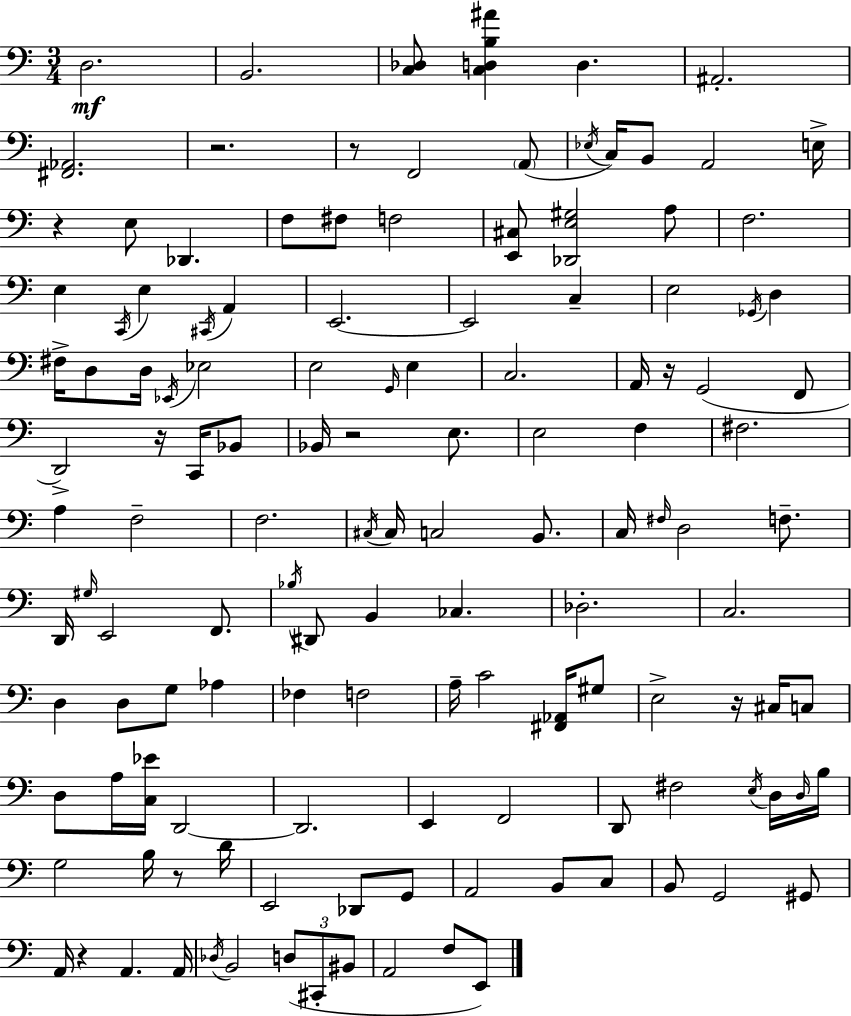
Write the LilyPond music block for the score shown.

{
  \clef bass
  \numericTimeSignature
  \time 3/4
  \key c \major
  d2.\mf | b,2. | <c des>8 <c d b ais'>4 d4. | ais,2.-. | \break <fis, aes,>2. | r2. | r8 f,2 \parenthesize a,8( | \acciaccatura { ees16 } c16) b,8 a,2 e16-> | \break r4 e8 des,4. | f8 fis8 f2 | <e, cis>8 <des, e gis>2 a8 | f2. | \break e4 \acciaccatura { c,16 } e4 \acciaccatura { cis,16 } a,4 | e,2.~ | e,2 c4-- | e2 \acciaccatura { ges,16 } d4 | \break fis16-> d8 d16 \acciaccatura { ees,16 } ees2 | e2 \grace { g,16 } e4 | c2. | a,16 r16 g,2( f,8 | \break d,2->) r16 c,16 bes,8 | bes,16 r2 e8. | e2 f4 | fis2. | \break a4 f2-- | f2. | \acciaccatura { cis16 } cis16 c2 b,8. | c16 \grace { fis16 } d2 f8.-- | \break d,16 \grace { gis16 } e,2 f,8. | \acciaccatura { bes16 } dis,8 b,4 ces4. | des2.-. | c2. | \break d4 d8 g8 aes4 | fes4 f2 | a16-- c'2 <fis, aes,>16 gis8 | e2-> r16 cis16 c8 | \break d8 a16 <c ees'>16 d,2~ | d,2. | e,4 f,2 | d,8 fis2 \acciaccatura { e16 } d16 \grace { d16 } b16 | \break g2 b16 r8 d'16 | e,2 des,8 g,8 | a,2 b,8 c8 | b,8 g,2 gis,8 | \break a,16 r4 a,4. a,16 | \acciaccatura { des16 } b,2 \tuplet 3/2 { d8( cis,8-. bis,8 } | a,2 f8 e,8) | \bar "|."
}